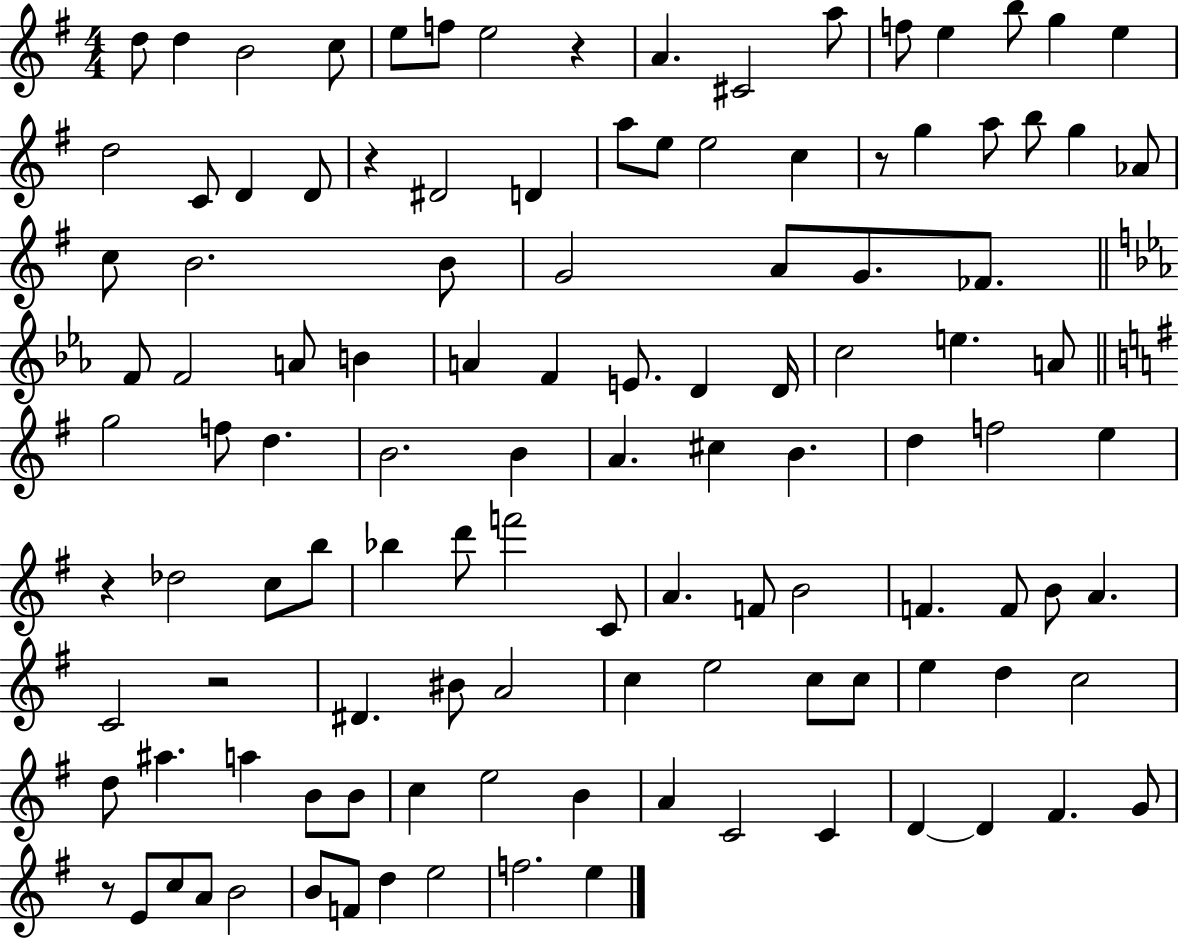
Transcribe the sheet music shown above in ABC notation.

X:1
T:
M:4/4
L:1/8
K:G
d d2 B4 c | e =f e4 z2 | A3 ^C4 a | =f e2 b g2 e2 |
d4 C D2 D | z2 ^D4 =D2 | a e e4 c2 | z g2 a b g2 _A |
c B6 B | G4 A G3/2 _F3/2 ||
K:Eb
F F4 =A =B2 | =A2 F2 =E3/2 D2 D/2 | c4 =e3 =A ||
K:G
g4 =f d3 | B6 B2 | A3 ^c2 B3 | d2 =f4 e2 |
z2 _d4 c b | _b2 d' =f'4 C | A3 =F B4 | =F3 =F B A3 |
C4 z4 | ^D3 ^B A4 | c2 e4 c c | e2 d2 c4 |
d ^a3 =a2 B B | c2 e4 B2 | A2 C4 C2 | D2- D2 F3 G |
z E c A B4 | B =F d2 e4 | =f6 e2 |]